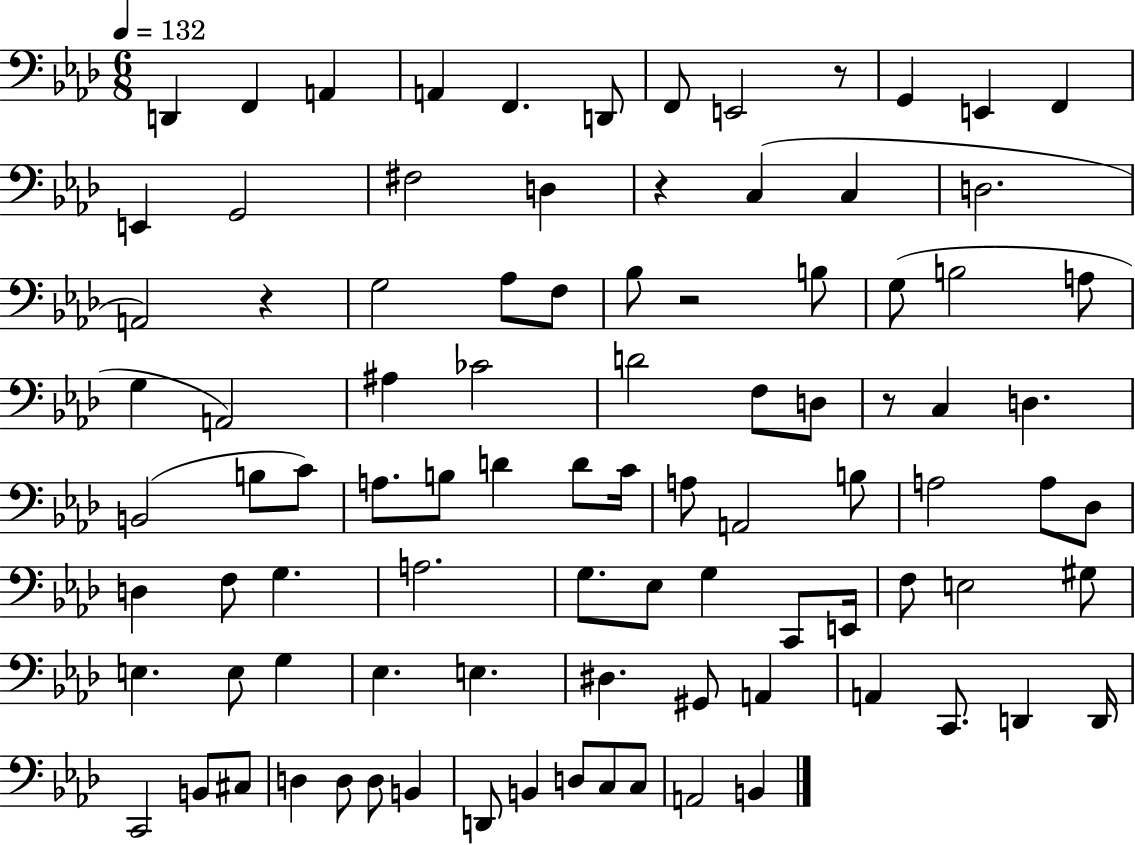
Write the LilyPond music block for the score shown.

{
  \clef bass
  \numericTimeSignature
  \time 6/8
  \key aes \major
  \tempo 4 = 132
  d,4 f,4 a,4 | a,4 f,4. d,8 | f,8 e,2 r8 | g,4 e,4 f,4 | \break e,4 g,2 | fis2 d4 | r4 c4( c4 | d2. | \break a,2) r4 | g2 aes8 f8 | bes8 r2 b8 | g8( b2 a8 | \break g4 a,2) | ais4 ces'2 | d'2 f8 d8 | r8 c4 d4. | \break b,2( b8 c'8) | a8. b8 d'4 d'8 c'16 | a8 a,2 b8 | a2 a8 des8 | \break d4 f8 g4. | a2. | g8. ees8 g4 c,8 e,16 | f8 e2 gis8 | \break e4. e8 g4 | ees4. e4. | dis4. gis,8 a,4 | a,4 c,8. d,4 d,16 | \break c,2 b,8 cis8 | d4 d8 d8 b,4 | d,8 b,4 d8 c8 c8 | a,2 b,4 | \break \bar "|."
}